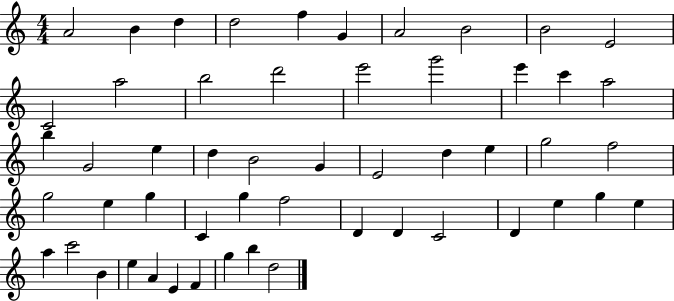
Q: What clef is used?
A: treble